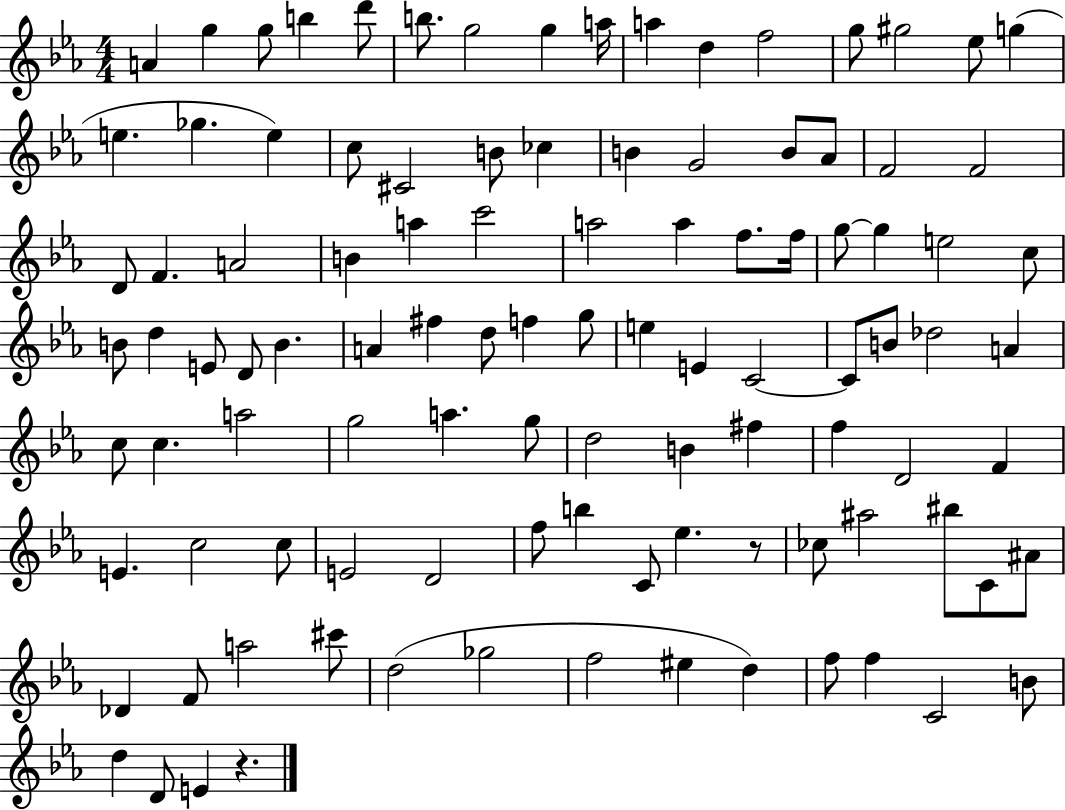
A4/q G5/q G5/e B5/q D6/e B5/e. G5/h G5/q A5/s A5/q D5/q F5/h G5/e G#5/h Eb5/e G5/q E5/q. Gb5/q. E5/q C5/e C#4/h B4/e Cb5/q B4/q G4/h B4/e Ab4/e F4/h F4/h D4/e F4/q. A4/h B4/q A5/q C6/h A5/h A5/q F5/e. F5/s G5/e G5/q E5/h C5/e B4/e D5/q E4/e D4/e B4/q. A4/q F#5/q D5/e F5/q G5/e E5/q E4/q C4/h C4/e B4/e Db5/h A4/q C5/e C5/q. A5/h G5/h A5/q. G5/e D5/h B4/q F#5/q F5/q D4/h F4/q E4/q. C5/h C5/e E4/h D4/h F5/e B5/q C4/e Eb5/q. R/e Cb5/e A#5/h B#5/e C4/e A#4/e Db4/q F4/e A5/h C#6/e D5/h Gb5/h F5/h E#5/q D5/q F5/e F5/q C4/h B4/e D5/q D4/e E4/q R/q.